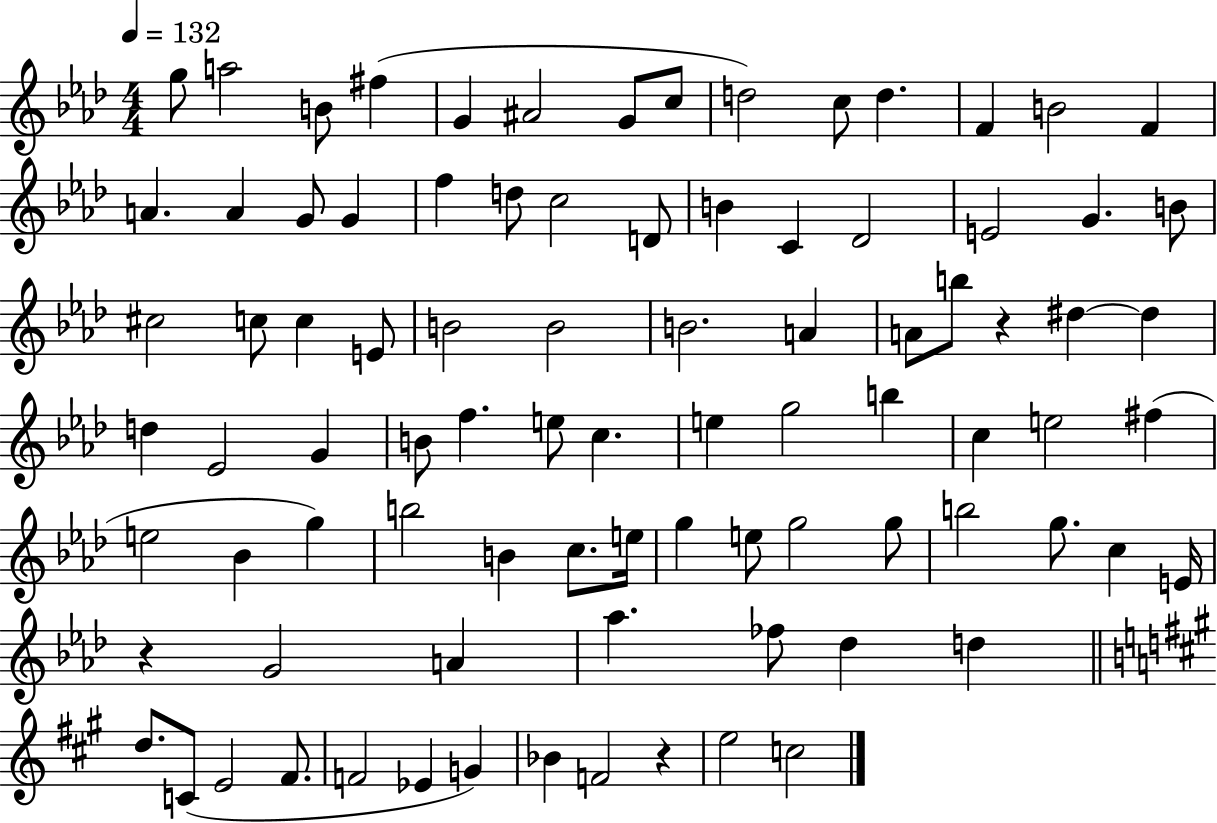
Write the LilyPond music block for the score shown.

{
  \clef treble
  \numericTimeSignature
  \time 4/4
  \key aes \major
  \tempo 4 = 132
  g''8 a''2 b'8 fis''4( | g'4 ais'2 g'8 c''8 | d''2) c''8 d''4. | f'4 b'2 f'4 | \break a'4. a'4 g'8 g'4 | f''4 d''8 c''2 d'8 | b'4 c'4 des'2 | e'2 g'4. b'8 | \break cis''2 c''8 c''4 e'8 | b'2 b'2 | b'2. a'4 | a'8 b''8 r4 dis''4~ dis''4 | \break d''4 ees'2 g'4 | b'8 f''4. e''8 c''4. | e''4 g''2 b''4 | c''4 e''2 fis''4( | \break e''2 bes'4 g''4) | b''2 b'4 c''8. e''16 | g''4 e''8 g''2 g''8 | b''2 g''8. c''4 e'16 | \break r4 g'2 a'4 | aes''4. fes''8 des''4 d''4 | \bar "||" \break \key a \major d''8. c'8( e'2 fis'8. | f'2 ees'4 g'4) | bes'4 f'2 r4 | e''2 c''2 | \break \bar "|."
}